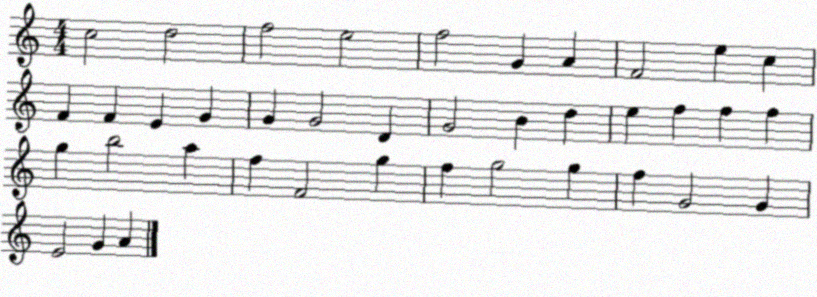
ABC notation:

X:1
T:
M:4/4
L:1/8
K:C
c4 d4 | f4 e4 | f4 G2 A2 | F4 e2 c2 |
F2 F2 E2 G2 | G2 G4 D2 | G4 B2 d2 | e2 f2 f2 f2 |
g2 b4 a2 | f2 F4 g2 | f2 g4 g2 | f2 G4 G2 |
E4 G2 A2 |]